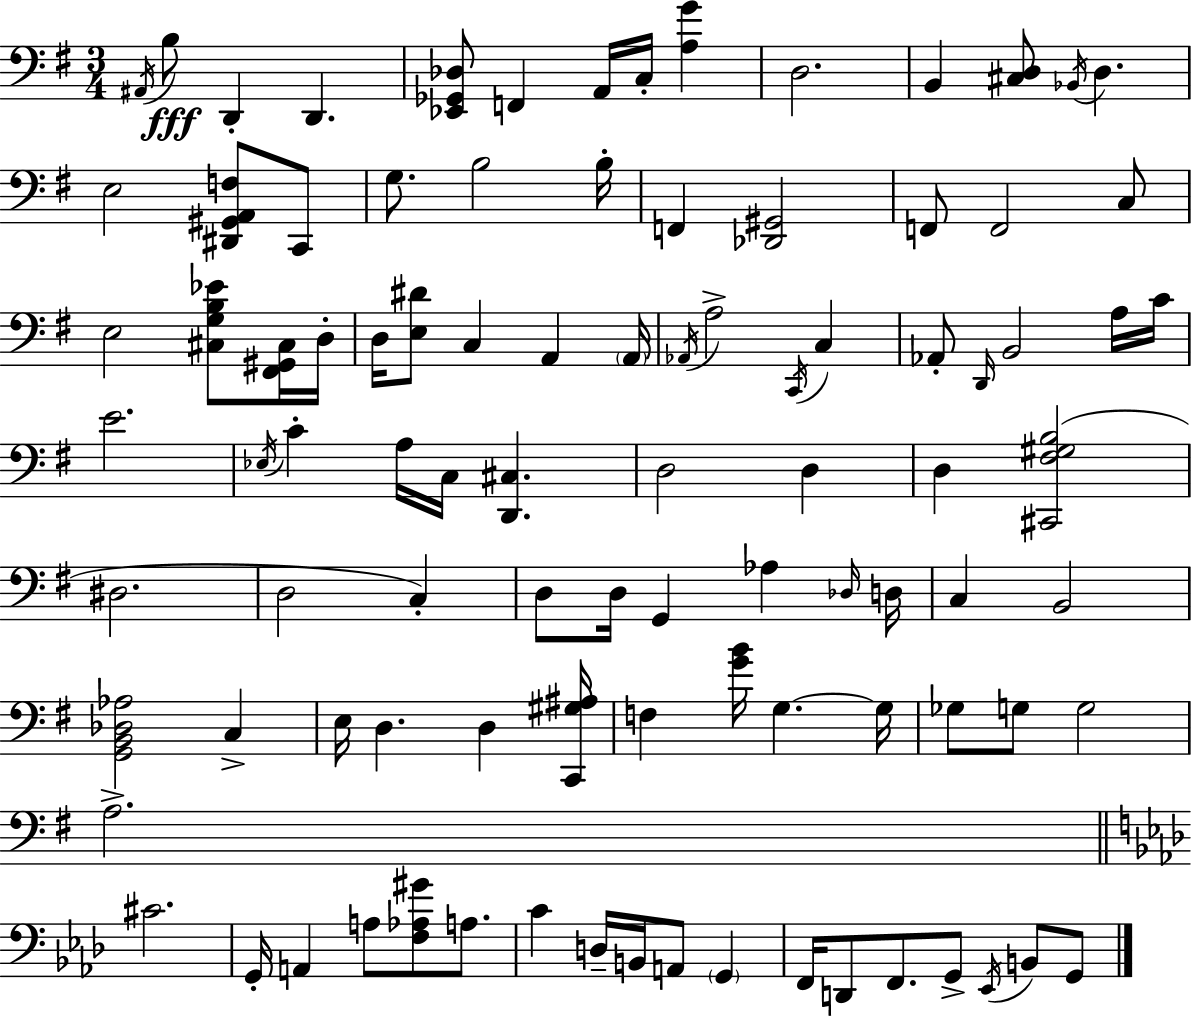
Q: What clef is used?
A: bass